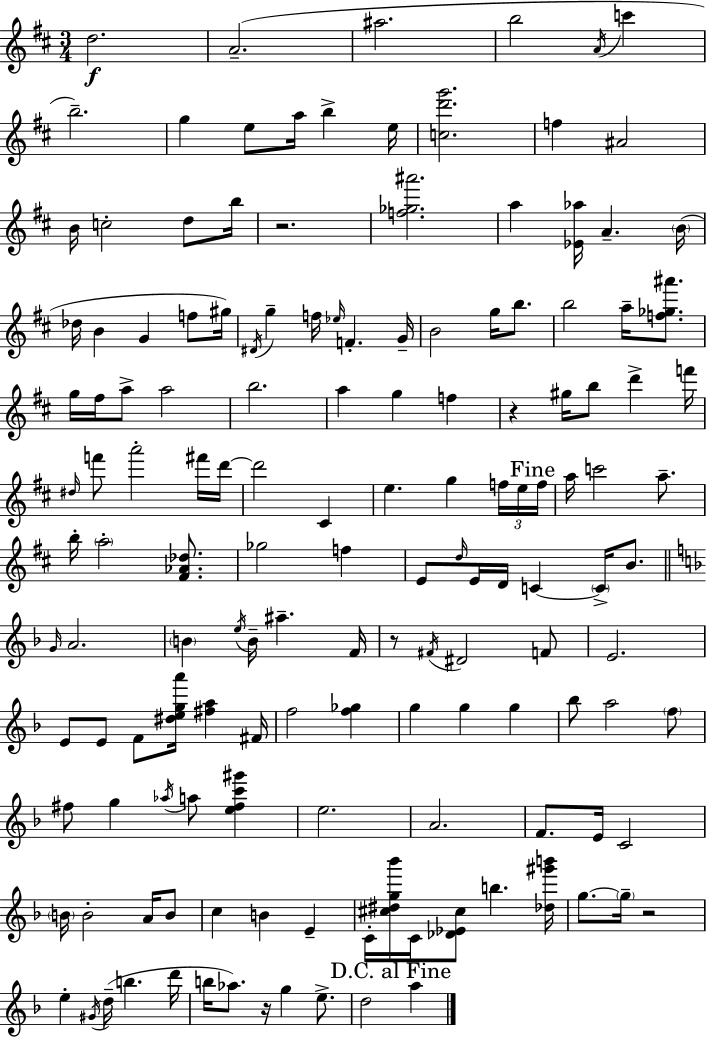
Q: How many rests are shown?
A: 5